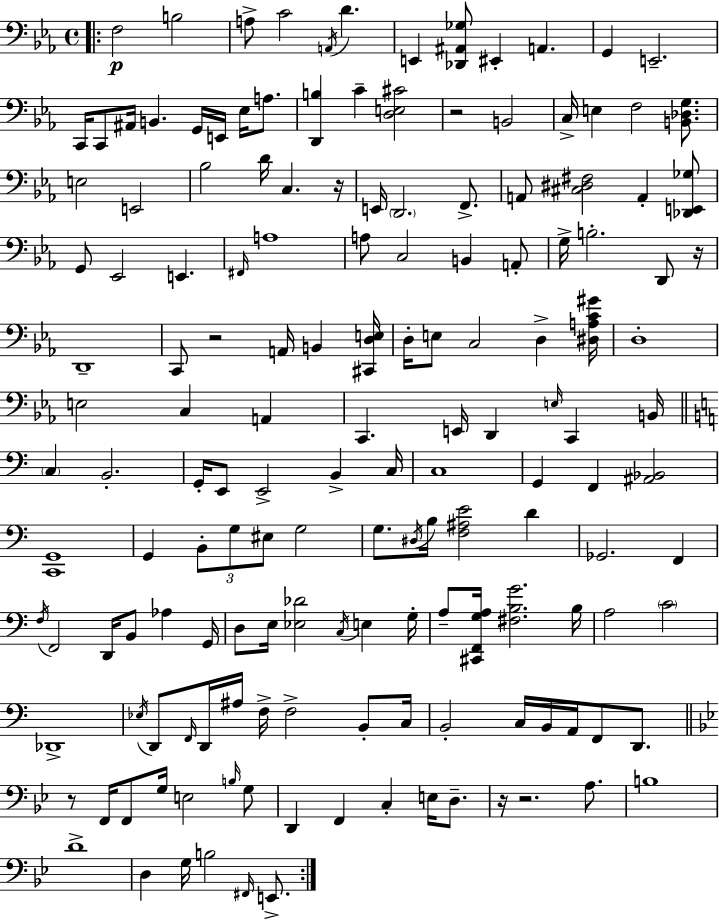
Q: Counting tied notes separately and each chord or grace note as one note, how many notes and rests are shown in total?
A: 156